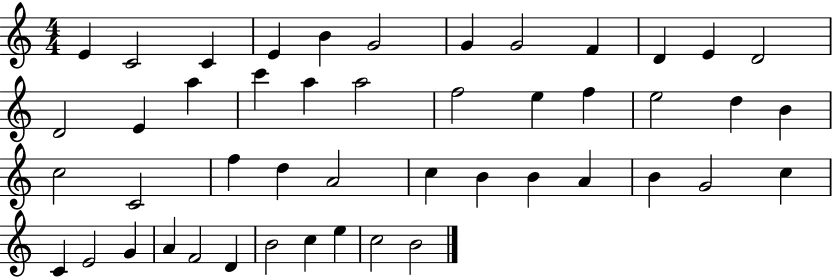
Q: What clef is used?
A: treble